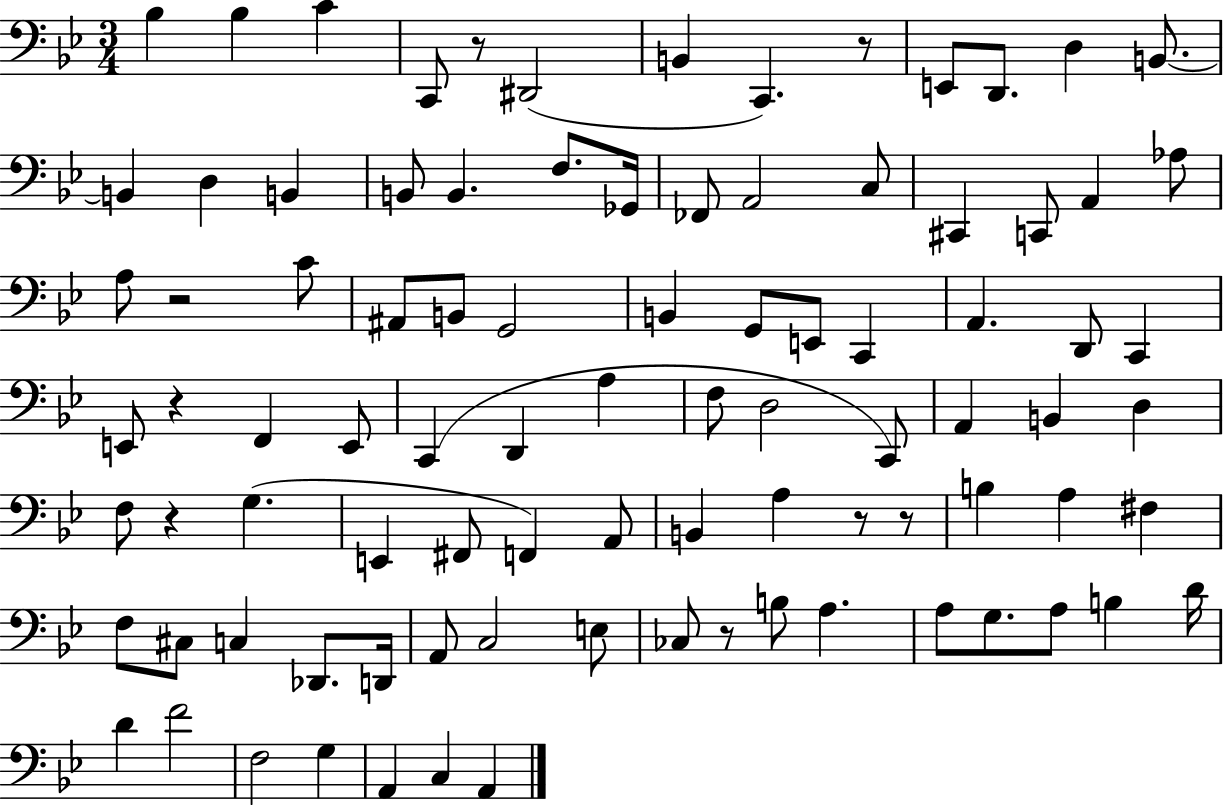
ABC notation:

X:1
T:
M:3/4
L:1/8
K:Bb clef=bass
B,2 B,2 C2 | C,, z (^D,,4 | =B,,2 C,,3) z | =E,, D,,3/2 D,2 =B,,3/2- |
=B,,2 D,2 =B,,2 | =B,, =B,,3 F,3/2 _G,,/2 | _F,, A,,4 C, | ^C,,2 =C,, A,,2 _A, |
A, z4 C | ^A,, =B,, G,,4 | =B,,2 G,, =E,, C,,2 | A,,3 D,, C,,2 |
=E,, z2 F,,2 =E,, | (C,,2 D,,2 A,2 | F, D,4 C,,) | A,,2 =B,,2 D,2 |
F, z2 (G,3 | =E,,2 ^F,, =F,,2) A,, | =B,,2 A,2 z z | =B,2 A,2 ^F,2 |
F, ^C, =C,2 _D,,3/2 =D,,/2 | A,, C,4 =E, | _C, z =B, A,3 | A, G,3/2 A, =B,2 D/2 |
D2 F4 | F,4 G,2 | A,,2 C,2 A,,2 |]